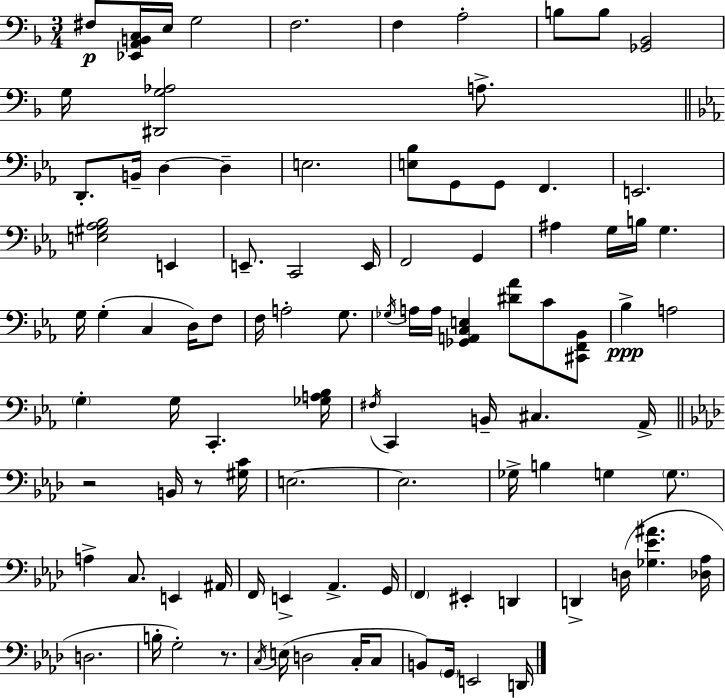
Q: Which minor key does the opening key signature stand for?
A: D minor